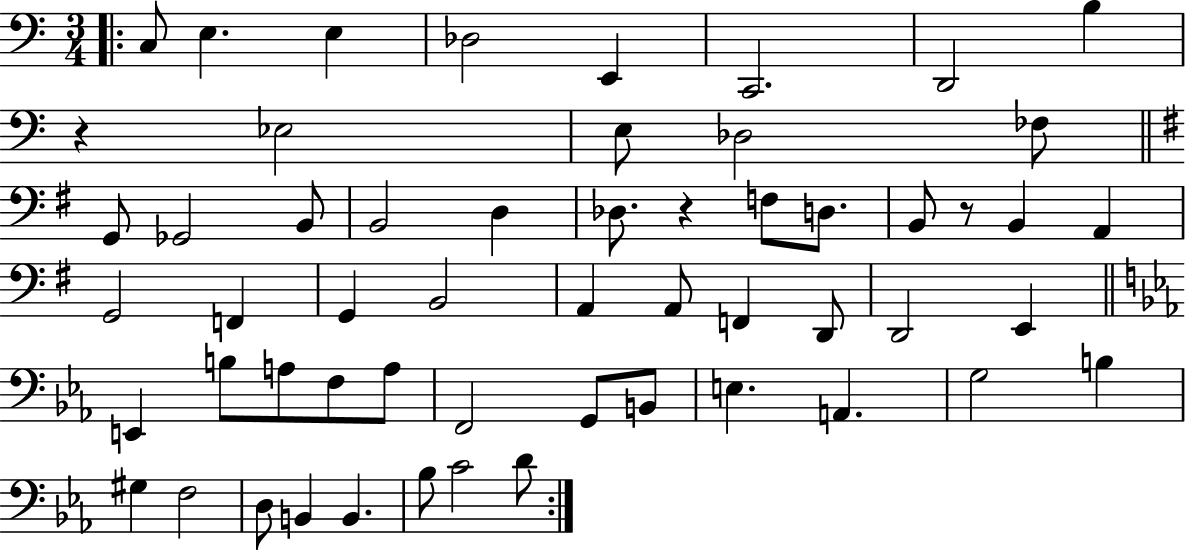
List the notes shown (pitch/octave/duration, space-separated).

C3/e E3/q. E3/q Db3/h E2/q C2/h. D2/h B3/q R/q Eb3/h E3/e Db3/h Fb3/e G2/e Gb2/h B2/e B2/h D3/q Db3/e. R/q F3/e D3/e. B2/e R/e B2/q A2/q G2/h F2/q G2/q B2/h A2/q A2/e F2/q D2/e D2/h E2/q E2/q B3/e A3/e F3/e A3/e F2/h G2/e B2/e E3/q. A2/q. G3/h B3/q G#3/q F3/h D3/e B2/q B2/q. Bb3/e C4/h D4/e